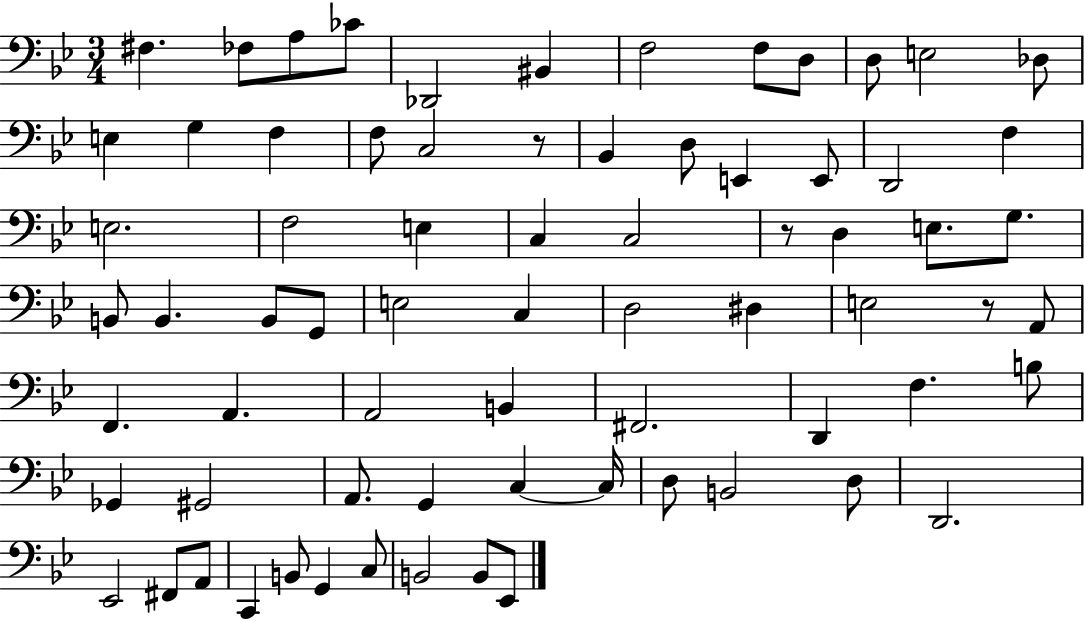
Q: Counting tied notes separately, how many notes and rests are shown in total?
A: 72